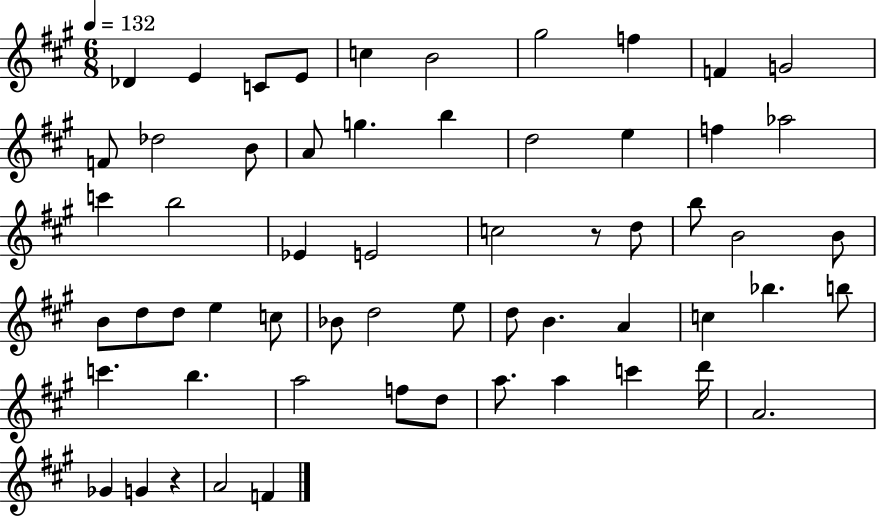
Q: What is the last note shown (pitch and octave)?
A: F4